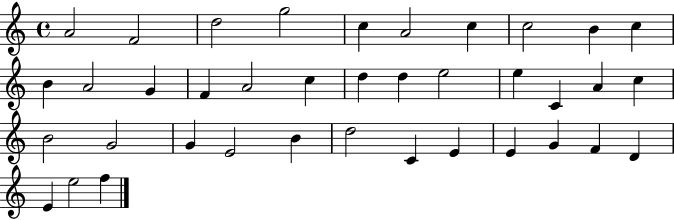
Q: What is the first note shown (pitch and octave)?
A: A4